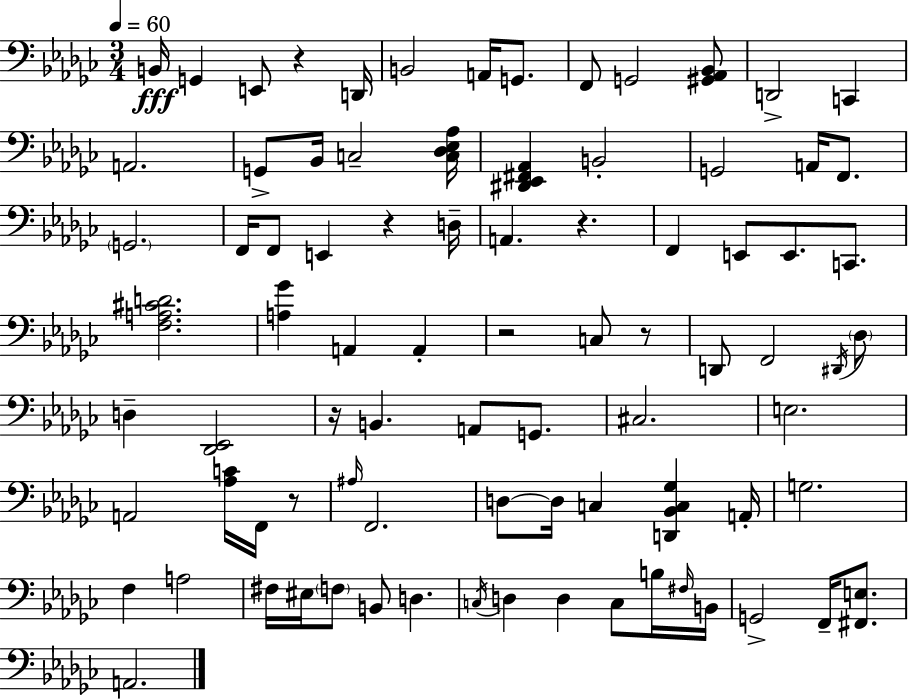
B2/s G2/q E2/e R/q D2/s B2/h A2/s G2/e. F2/e G2/h [G#2,Ab2,Bb2]/e D2/h C2/q A2/h. G2/e Bb2/s C3/h [C3,Db3,Eb3,Ab3]/s [D#2,Eb2,F#2,Ab2]/q B2/h G2/h A2/s F2/e. G2/h. F2/s F2/e E2/q R/q D3/s A2/q. R/q. F2/q E2/e E2/e. C2/e. [F3,A3,C#4,D4]/h. [A3,Gb4]/q A2/q A2/q R/h C3/e R/e D2/e F2/h {D#2/s} Db3/e D3/q [Db2,Eb2]/h R/s B2/q. A2/e G2/e. C#3/h. E3/h. A2/h [Ab3,C4]/s F2/s R/e {A#3/s} F2/h. D3/e D3/s C3/q [D2,Bb2,C3,Gb3]/q A2/s G3/h. F3/q A3/h F#3/s E#3/s F3/e B2/e D3/q. {C3/s} D3/q D3/q C3/e B3/s {F#3/s} B2/s G2/h F2/s [F#2,E3]/e. A2/h.